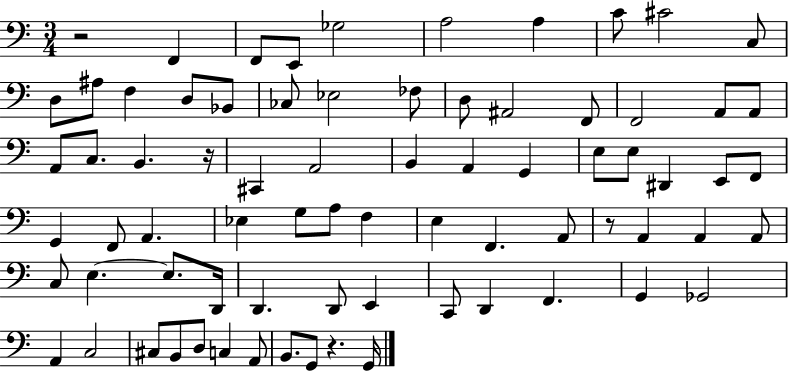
X:1
T:
M:3/4
L:1/8
K:C clef=bass
z4 F,,2 | F,, E,, _G,4 | A,4 A,2 | C ^C4 =C, |
D, ^A, F,2 D, _B,, | _C, _E,4 _F, | D, ^A,,4 F,, | F,,4 A,, A,, |
A,, C,3/2 B,,3 z/2 | ^C,,2 A,,4 | B,,2 A,,2 G,,2 | E, E, ^D,,2 E,, F,, |
G,,2 F,, A,,3 | _E,2 G, A, F,2 | E,2 F,,3 A,, | z A,,2 A,,2 A,, |
C, E,3- E,3/2 D,,/2 | D,,3 D,, E,,2 | C,, D,,2 F,,3 | G,,2 _G,,4 |
A,,2 C,4 | ^C, B,, D, =C,2 A,, | B,,3/2 G,, z3 G,,/2 |]